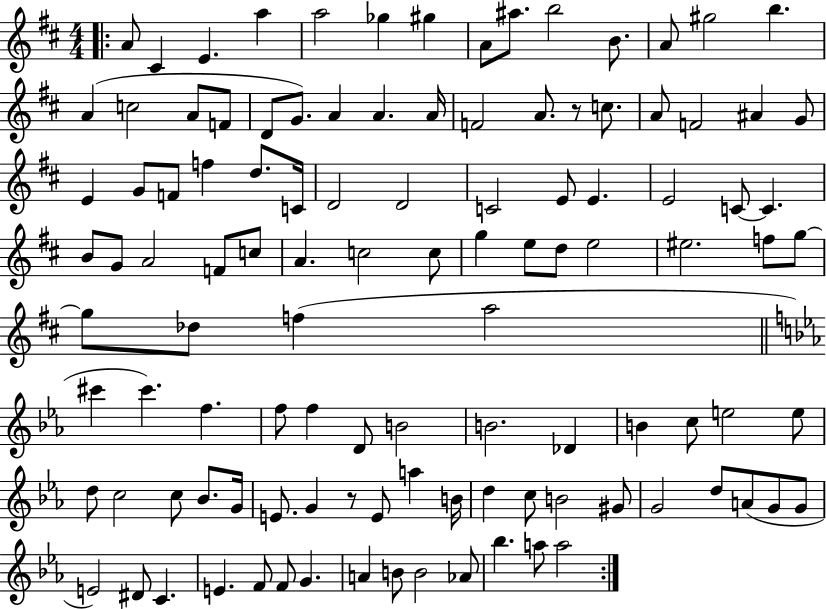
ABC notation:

X:1
T:
M:4/4
L:1/8
K:D
|: A C2 E3 a2 | a4 _g2 ^g2 | A ^a3/2 b4 B3/2 | A ^g4 b3 |
(A2 =c4 A =F | D G3/2) A2 A3 A/2 | =F4 A3/2 z =c3/2 | A =F4 ^A2 G |
E2 G =F =f2 d3/2 =C/2 | D4 D4 | =C4 E E3 | E4 =C- =C3 |
B G A4 =F =c | A3 =c4 =c | g2 e d e4 | ^e6 =f g- |
g _d (=f2 a4 ||
K:Eb
^c'2 ^c'3) f3 | f f2 D =B4 | =B6 _D2 | =B2 c =e4 =e |
d c4 c B3/2 G/2 | =E3/2 G2 z =E =a2 =B/2 | d2 c =B4 ^G | G4 d (=A G G |
=E4) ^D C3 | =E3 F F G3 | =A2 =B =B4 _A | b3 =a =a4 :|